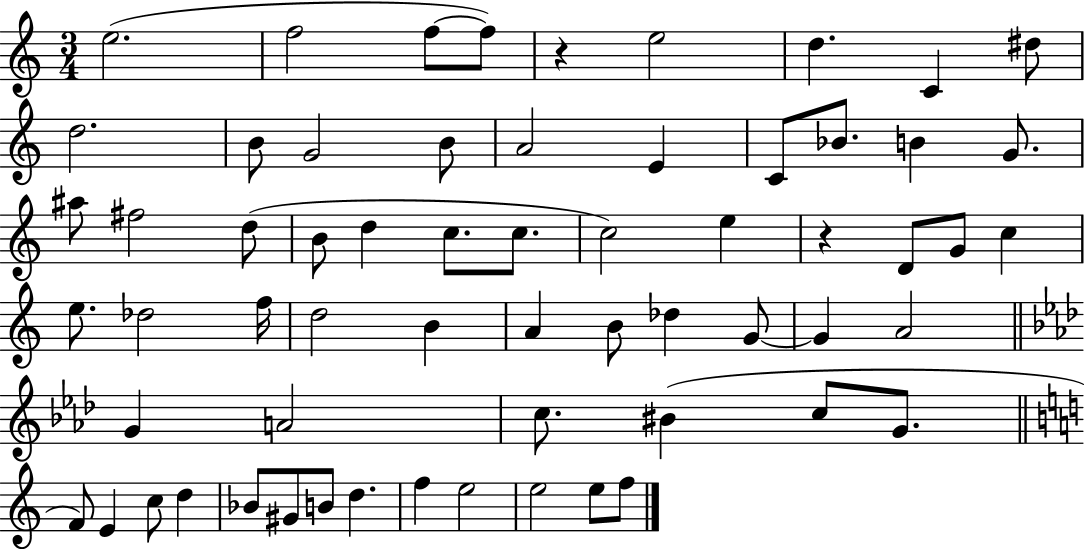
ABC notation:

X:1
T:
M:3/4
L:1/8
K:C
(e6 | f4 f- f) | z2 e4 | d3 C2 ^d |
d6 | B G4 B | A4 E2 | C _B3/2 =B2 G3/2 |
^a ^f4 (d | B d2 c3/2 c3/2 | c4) e2 | z2 D G c2 |
e3/2 _d4 f/2 | d4 B2 | A2 B _d2 G- | G2 A4 ||
K:Ab
G2 =A4 | c3/2 (^B2 c G3/2 ||
K:C
F) E2 c d2 | _B ^G =B d3 | f2 e4 | e4 e f |]